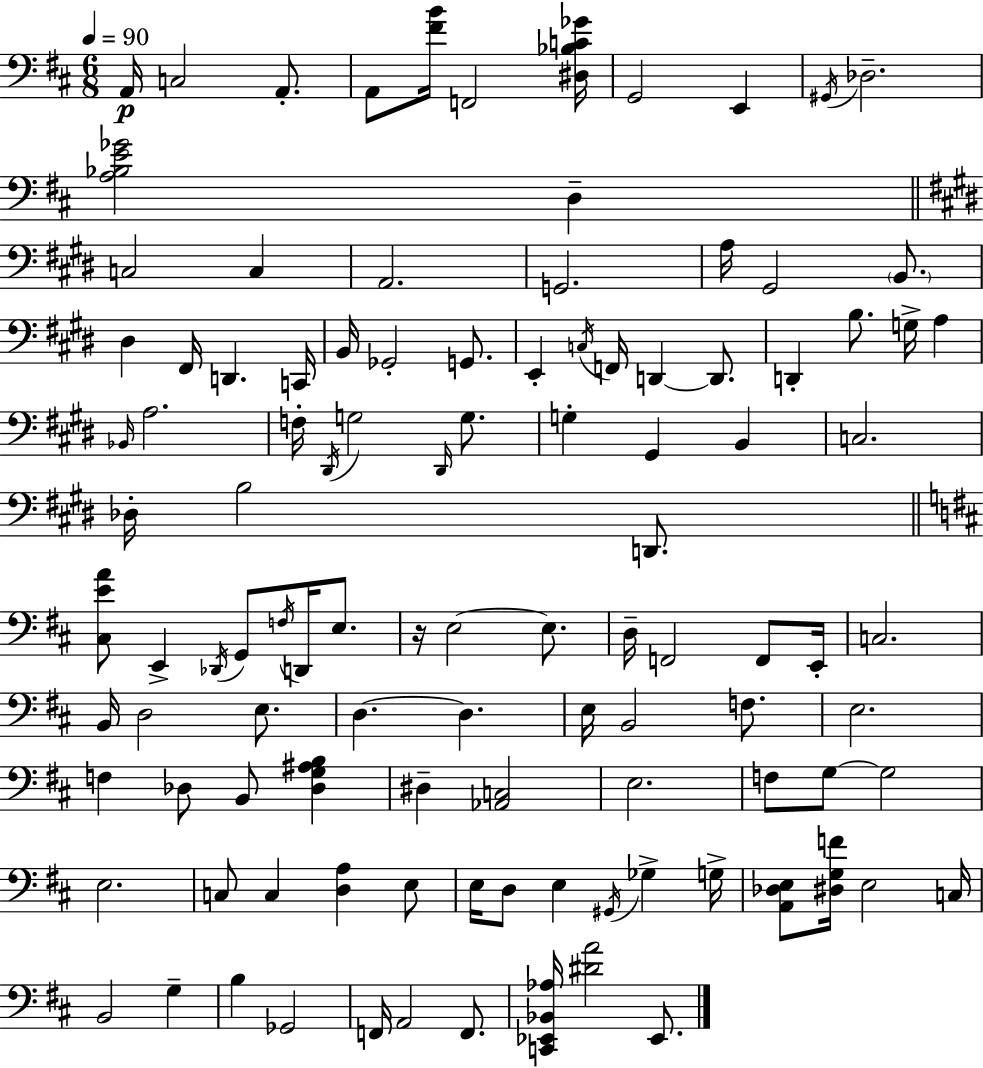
X:1
T:
M:6/8
L:1/8
Q:1/4=90
K:D clef=bass
!p!A,,/2 =C,4 .A,,3/2 | A,, [FB]/2 =F,,4 [^D,_B,=C_G]/2 | G,,4 E,,2 | {/^G,,/2} !tenuto!_D,6 |
[A,_B,E_G]4 !tenuto!D,2 ||
K:E clef=bass
=C,4 =C,2 | A,,6 | =G,,6 | A,/2 G,,4 B,,3/2 |
D,2 F,,/2 =D,,3 =C,,/2 | B,,/2 ._G,,4 =G,,3/2 | .E,,2 {/=C,/2} =F,,/2 =D,,2- =D,,3/2 | .=D,,2 B,3/2 !accent!=G,/2 A,2 |
{_B,,/2} A,6 | .=F,/2 {/D,,/2} =G,4 {D,,/2} =G,3/2 | .=G,2 ^G,,2 B,,2 | =C,6 |
._D,/2 B,4 =D,,3/2 ||
K:D clef=bass
[C,EA] !accent!E,,2 {/_D,,/2} G,, {/=F,/2} =D,,/2 E,3/2 | z/2 E,4- E,3/2 | !tenuto!D,/2 =F,,4 =F,, .E,,/2 | =C,6 |
B,,/2 D,4 E,3/2 | D,3- D,3 | E,/2 B,,4 =F,3/2 | E,6 |
=F,2 _D, B,, [_D,G,^A,B,]2 | !tenuto!^D,2 [_A,,=C,]4 | E,6 | =F, G,- G,4 |
E,6 | =C, =C,2 [D,A,]2 E, | E,/2 D, E,2 {/^G,,/2} !accent!_G,2 !accent!=G,/2 | [A,,_D,E,] [^D,G,=F]/2 E,4 =C,/2 |
B,,4 !tenuto!G,2 | B,2 _G,,4 | =F,,/2 A,,4 =F,,3/2 | [=C,,_E,,_B,,_A,]/2 [^D=A]4 _E,,3/2 |]